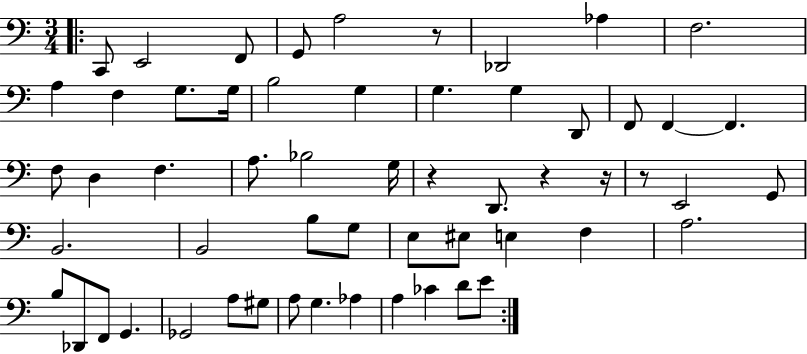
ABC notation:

X:1
T:
M:3/4
L:1/8
K:C clef=bass
|: C,, E,,4 F,, | G,, A,4 z | _D,,4 _A,2 | F,6 |
A,2 F,2 G,3/2 G,/2 | B,4 G,2 | G,3 G,2 D,, | F,, F,,2- F,,3 |
F, D,2 F,3 | A,3/2 _B,4 G,/2 | z2 D,,3/2 z2 z/2 | z E,,4 G,, |
B,,6 | B,,4 B, G, | E, ^E, =E,2 F,2 | A,6 |
B, _D,, F,, G,,3 | _G,,4 A, ^G, | A, G,3 _A,2 | A,2 _C2 D E :|